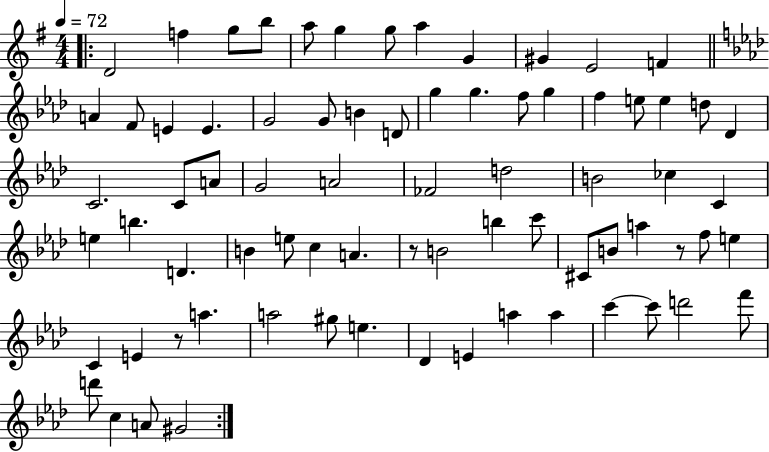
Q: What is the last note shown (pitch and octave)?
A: G#4